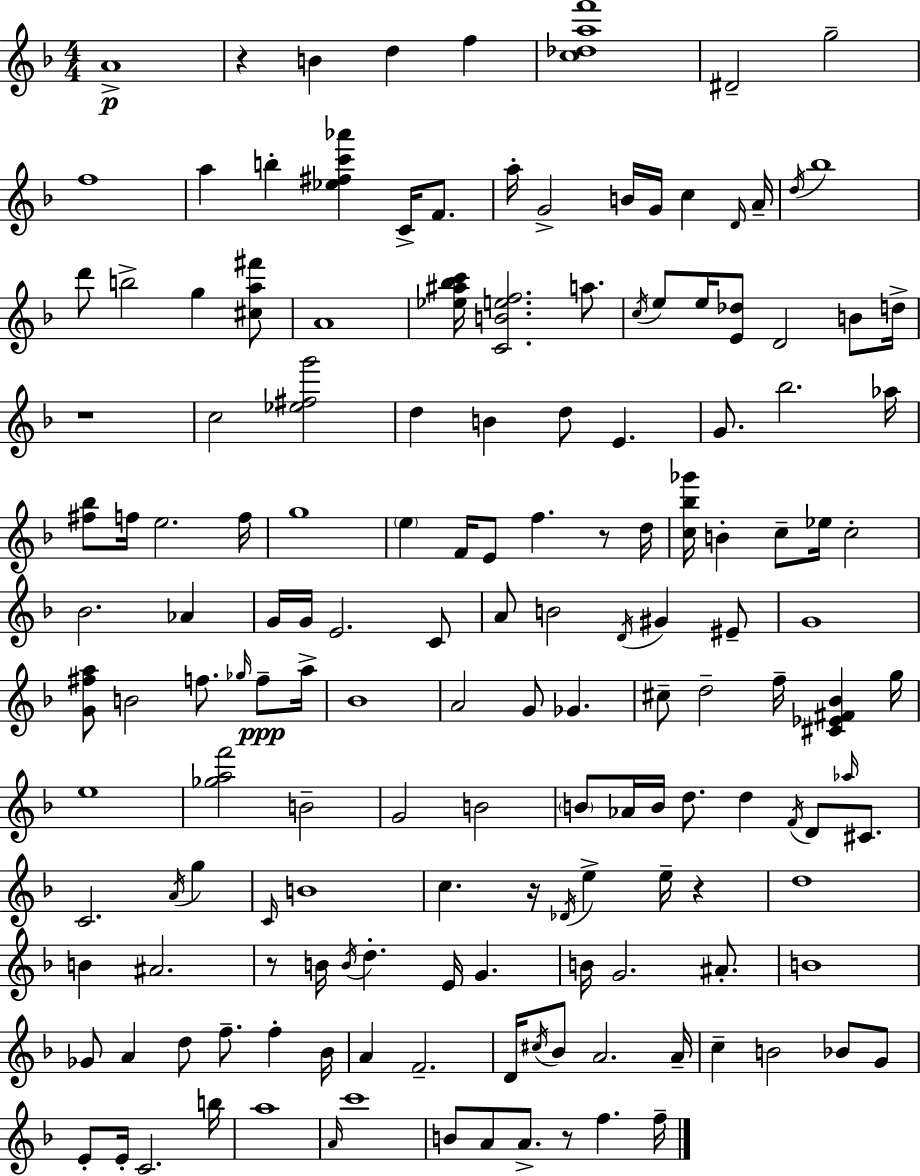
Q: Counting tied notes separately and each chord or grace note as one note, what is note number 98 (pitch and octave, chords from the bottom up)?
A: D5